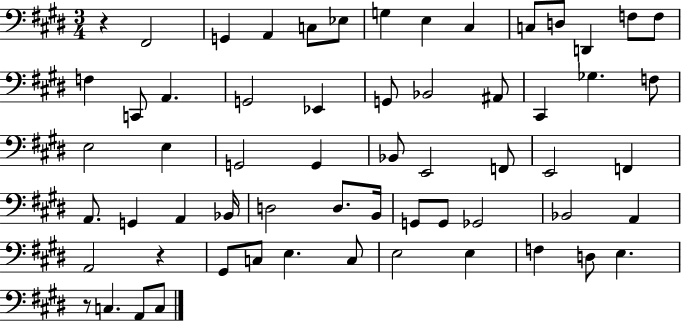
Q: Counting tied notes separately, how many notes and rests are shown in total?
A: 61